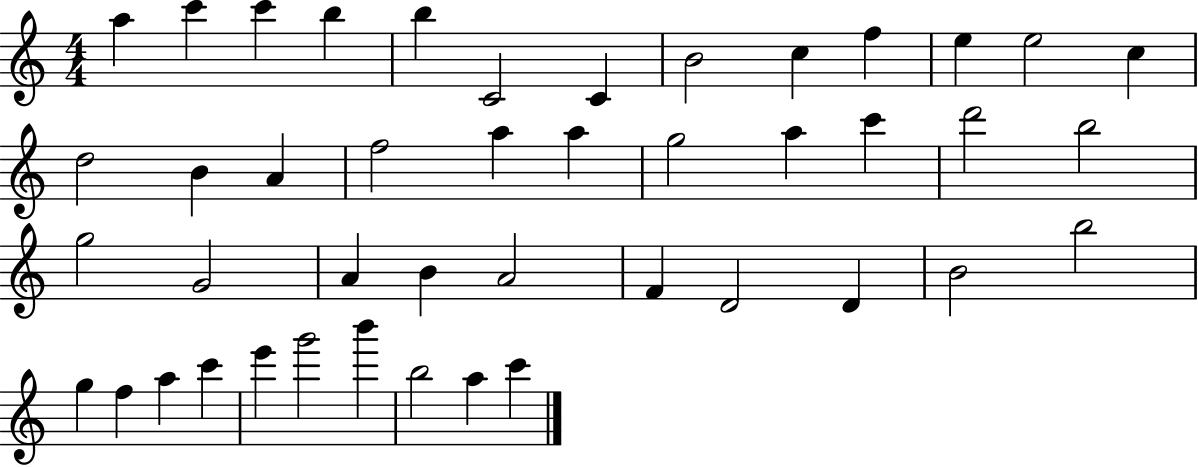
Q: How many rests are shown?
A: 0